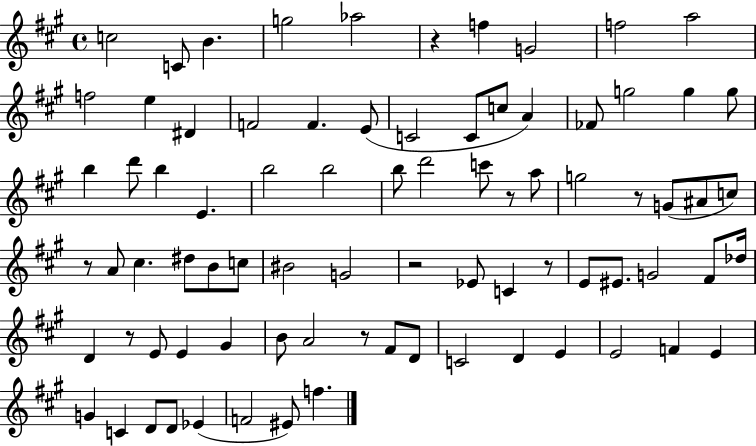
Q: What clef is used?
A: treble